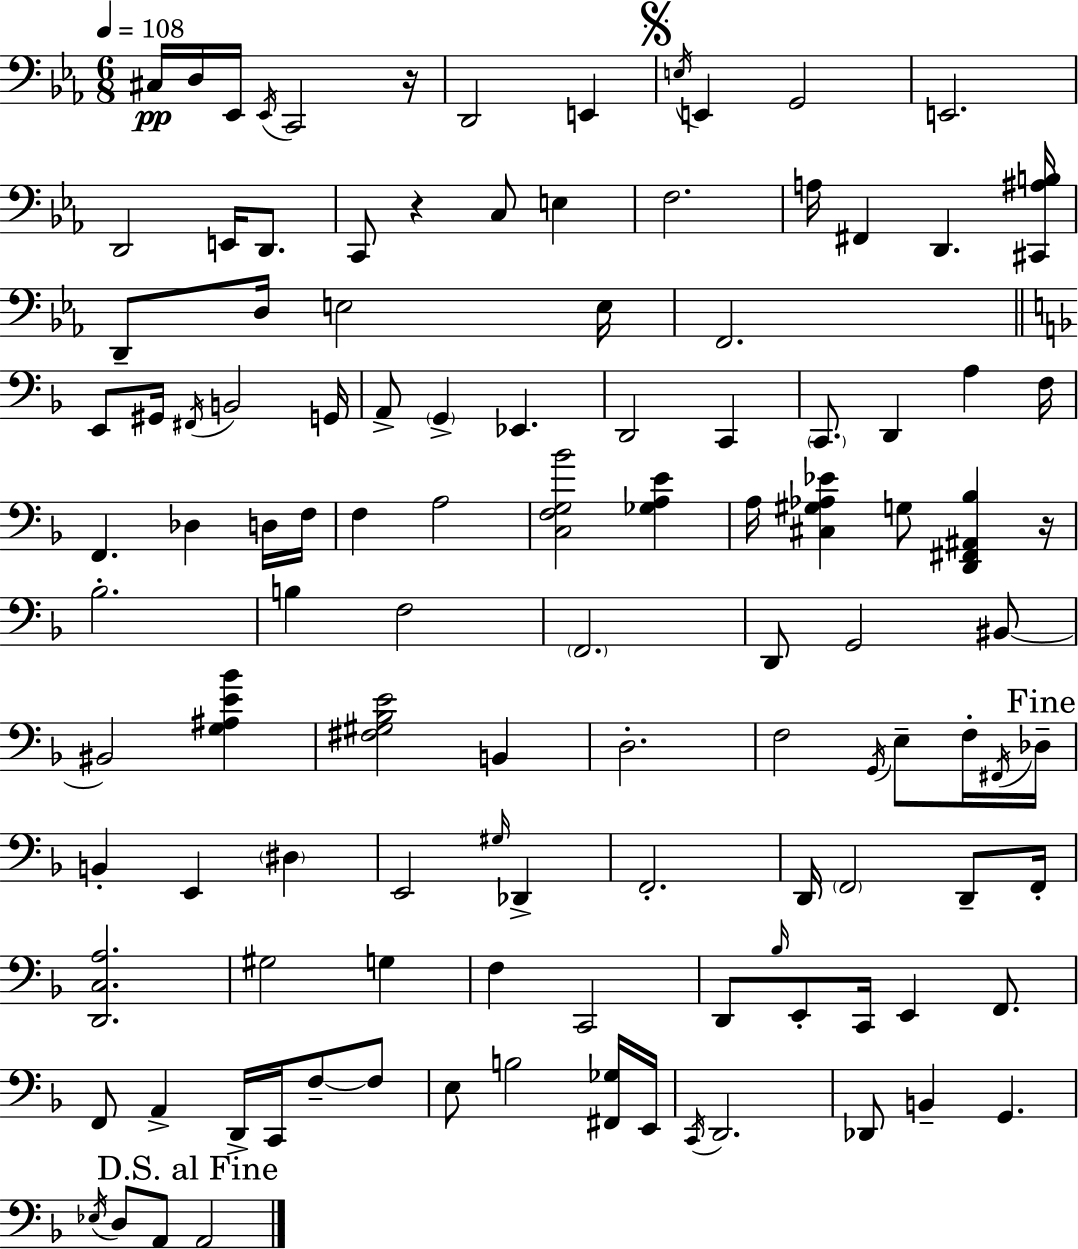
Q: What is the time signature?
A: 6/8